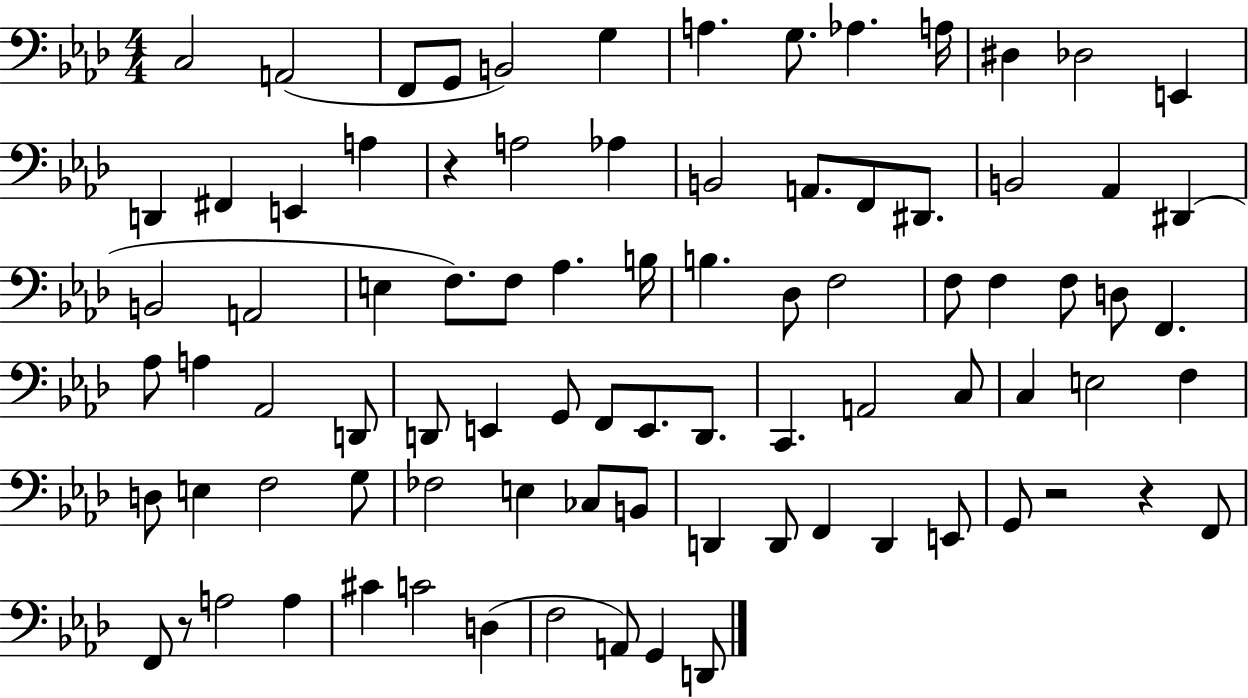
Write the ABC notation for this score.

X:1
T:
M:4/4
L:1/8
K:Ab clef=bass
C,4 (=A,,4 | F,, G,, =B,,4) G,2 | =A,3 G,3/2 _A,3 =A,/2 | ^D,2 _D,4 =E,,2 |
=D,,2 ^F,,2 =E,,2 =A,2 | z2 =A,4 _A,2 | =B,,4 =A,,3/2 F,, ^D,,3/2 | =B,,4 A,,2 (^D,,2 |
=B,,4 =A,,4 | =E,2 F,3/2) F, A,3 =B,/2 | =B,3 D, F,4 | F, F,2 F, =D, F,,3 |
A, =A,2 _A,,4 =D,, | =D,, =E,,2 G,, F,, =E,,3/2 =D,,3/2 | C,,3 =A,,4 C, | C,2 =E,4 F,2 |
=D, =E,2 F,4 G, | _F,4 =E,2 _C, =B,, | =D,,2 =D,, F,,2 =D,,2 =E,, | G,, z4 z2 F,, |
F,, z =A,4 =A,2 | ^C2 =C4 (=D,2 | F,4 =A,,) G,,2 =D,, |]